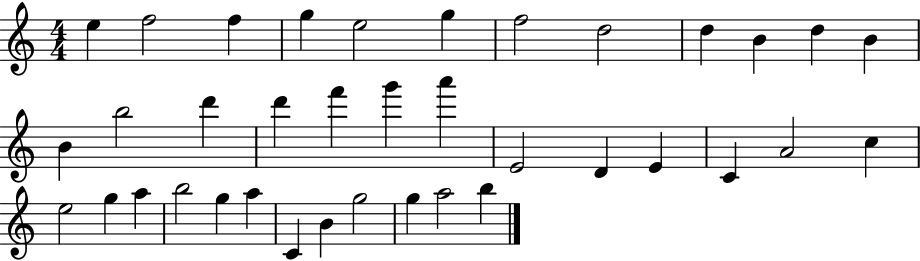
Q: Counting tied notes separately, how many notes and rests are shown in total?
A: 37